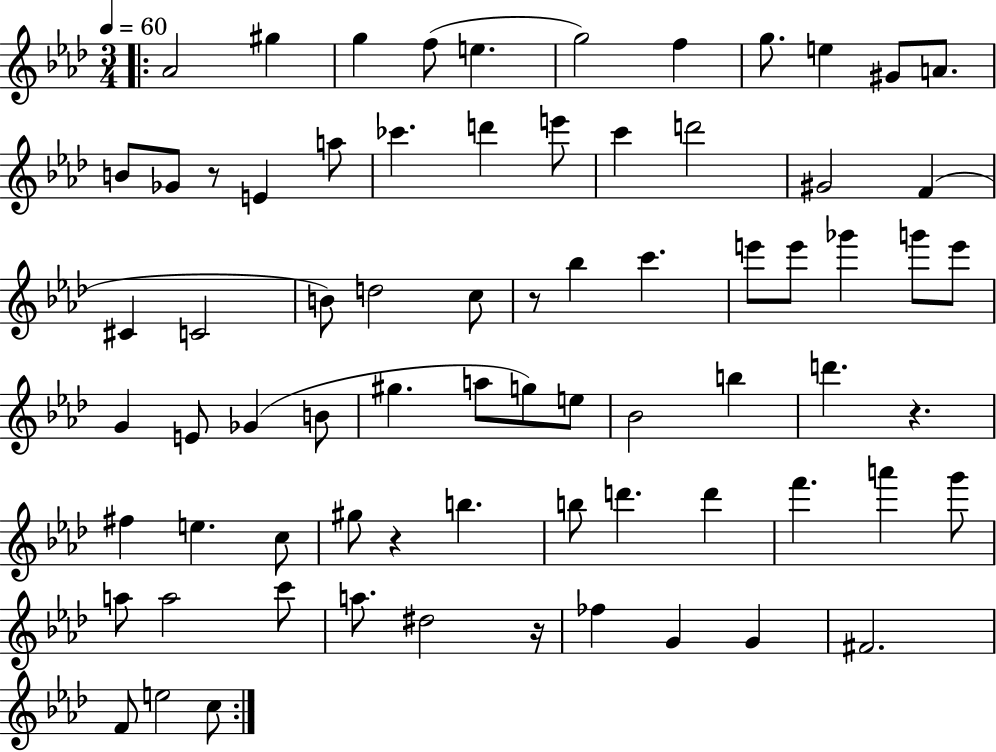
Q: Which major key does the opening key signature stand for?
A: Ab major